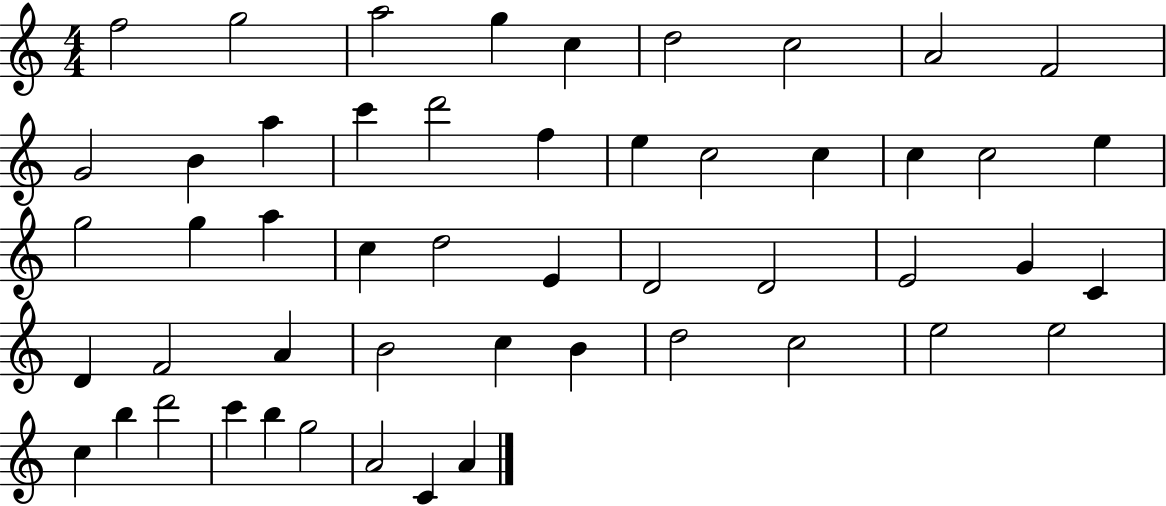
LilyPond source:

{
  \clef treble
  \numericTimeSignature
  \time 4/4
  \key c \major
  f''2 g''2 | a''2 g''4 c''4 | d''2 c''2 | a'2 f'2 | \break g'2 b'4 a''4 | c'''4 d'''2 f''4 | e''4 c''2 c''4 | c''4 c''2 e''4 | \break g''2 g''4 a''4 | c''4 d''2 e'4 | d'2 d'2 | e'2 g'4 c'4 | \break d'4 f'2 a'4 | b'2 c''4 b'4 | d''2 c''2 | e''2 e''2 | \break c''4 b''4 d'''2 | c'''4 b''4 g''2 | a'2 c'4 a'4 | \bar "|."
}